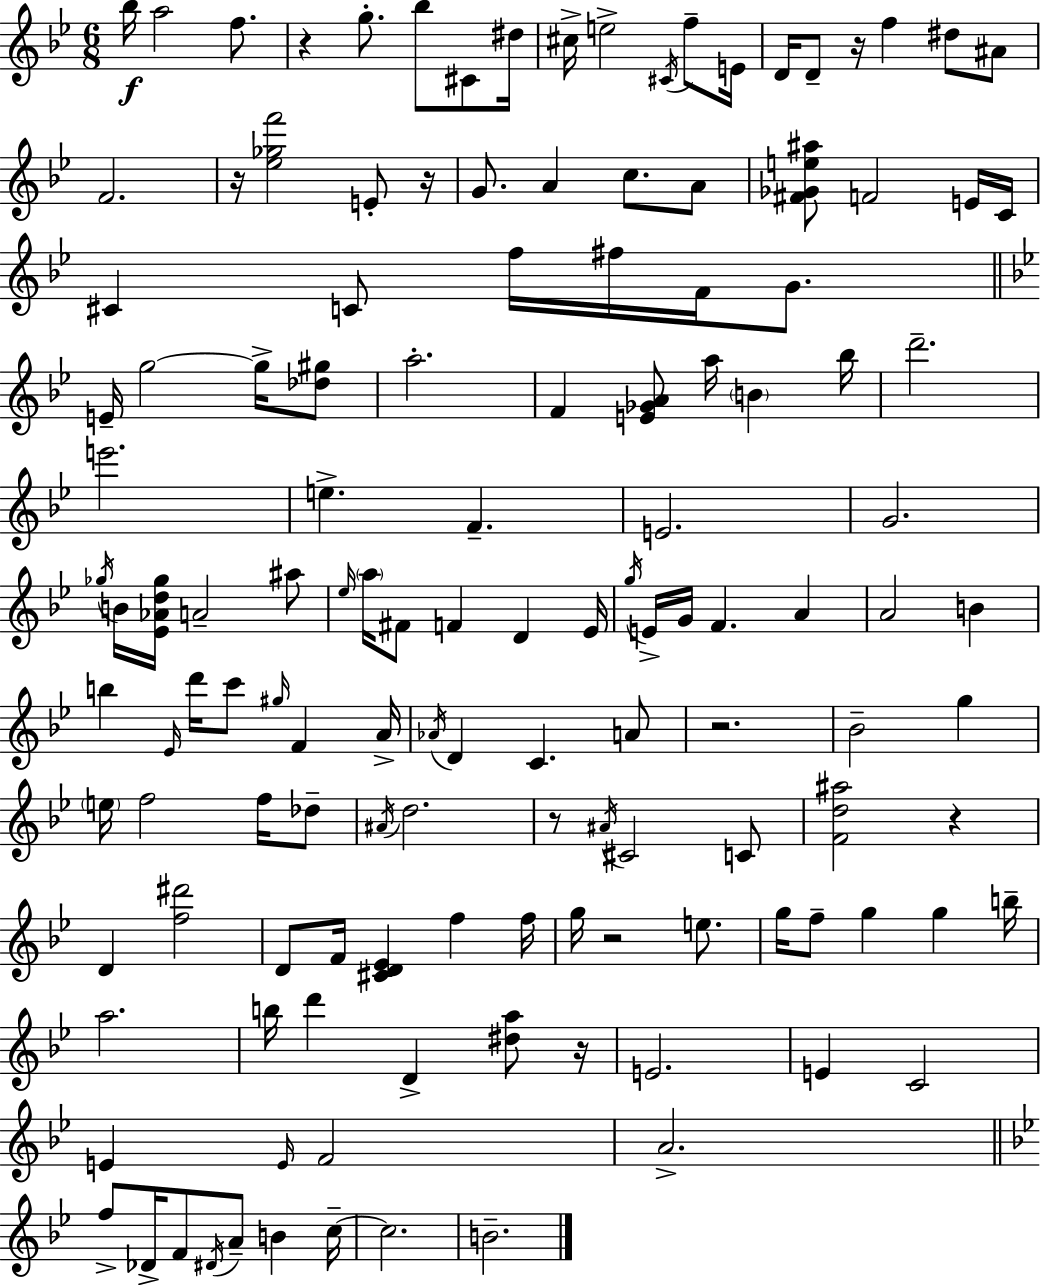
Bb5/s A5/h F5/e. R/q G5/e. Bb5/e C#4/e D#5/s C#5/s E5/h {C#4/s} F5/e E4/s D4/s D4/e R/s F5/q D#5/e A#4/e F4/h. R/s [Eb5,Gb5,F6]/h E4/e R/s G4/e. A4/q C5/e. A4/e [F#4,Gb4,E5,A#5]/e F4/h E4/s C4/s C#4/q C4/e F5/s F#5/s F4/s G4/e. E4/s G5/h G5/s [Db5,G#5]/e A5/h. F4/q [E4,Gb4,A4]/e A5/s B4/q Bb5/s D6/h. E6/h. E5/q. F4/q. E4/h. G4/h. {Gb5/s} B4/s [Eb4,Ab4,D5,Gb5]/s A4/h A#5/e {Eb5/s} A5/s F#4/e F4/q D4/q Eb4/s {G5/s} E4/s G4/s F4/q. A4/q A4/h B4/q B5/q {Eb4/s} D6/s C6/e {G#5/s} F4/q A4/s {Ab4/s} D4/q C4/q. A4/e R/h. Bb4/h G5/q E5/s F5/h F5/s Db5/e {A#4/s} D5/h. R/e {A#4/s} C#4/h C4/e [F4,D5,A#5]/h R/q D4/q [F5,D#6]/h D4/e F4/s [C#4,D4,Eb4]/q F5/q F5/s G5/s R/h E5/e. G5/s F5/e G5/q G5/q B5/s A5/h. B5/s D6/q D4/q [D#5,A5]/e R/s E4/h. E4/q C4/h E4/q {E4/s} F4/h A4/h. F5/e Db4/s F4/e {D#4/s} A4/e B4/q C5/s C5/h. B4/h.